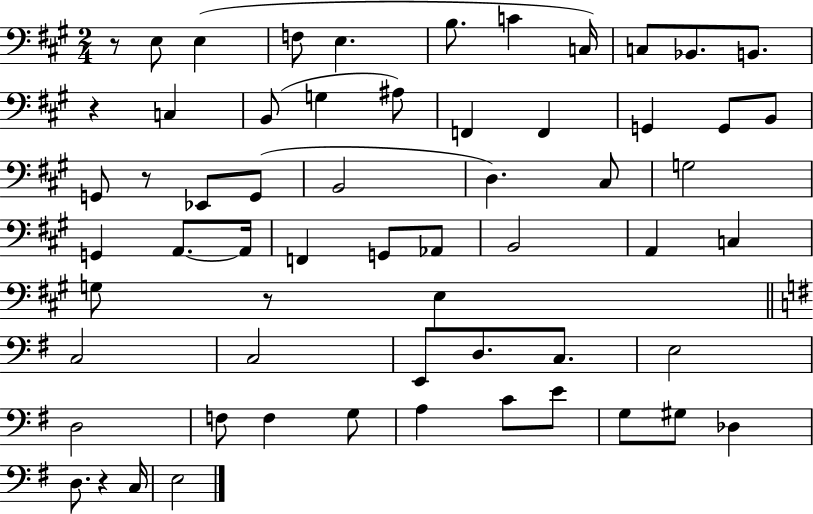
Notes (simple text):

R/e E3/e E3/q F3/e E3/q. B3/e. C4/q C3/s C3/e Bb2/e. B2/e. R/q C3/q B2/e G3/q A#3/e F2/q F2/q G2/q G2/e B2/e G2/e R/e Eb2/e G2/e B2/h D3/q. C#3/e G3/h G2/q A2/e. A2/s F2/q G2/e Ab2/e B2/h A2/q C3/q G3/e R/e E3/q C3/h C3/h E2/e D3/e. C3/e. E3/h D3/h F3/e F3/q G3/e A3/q C4/e E4/e G3/e G#3/e Db3/q D3/e. R/q C3/s E3/h